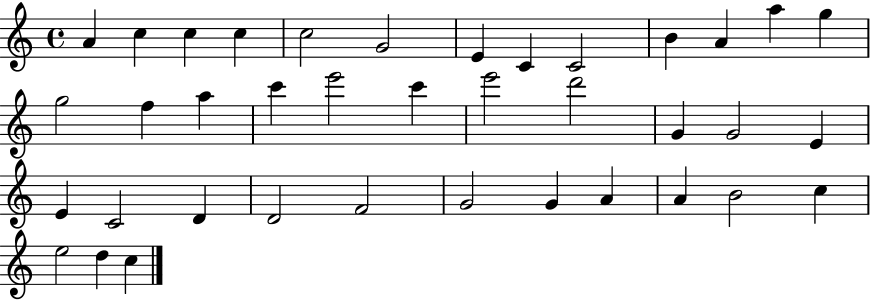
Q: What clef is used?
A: treble